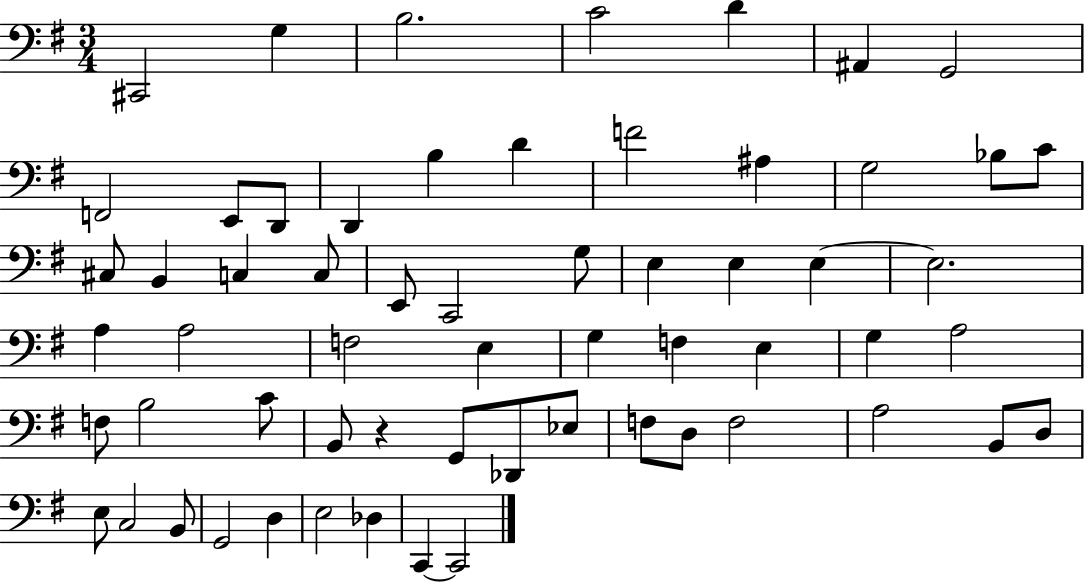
X:1
T:
M:3/4
L:1/8
K:G clef=bass
^C,,4 G,2 | B,6 | C4 D2 | ^A,,2 G,,4 |
=F,,4 E,, D,, | D,,2 B,2 D2 | =F4 ^A,2 | G,4 _B, C |
^C, B,,2 =C,2 =C, | E,, C,,4 G, | E,2 E,2 E,2- | E,6 |
A,2 A,4 | =F,4 E,2 | G,2 =F,2 E,2 | G,2 A,4 |
=F, B,4 C | B,, z2 G,, _D,, _E, | =F, D, =F,4 | A,4 B,, D, |
E, C,4 B,, | G,,4 D,2 | E,4 _D,2 | C,,2- C,,4 |]